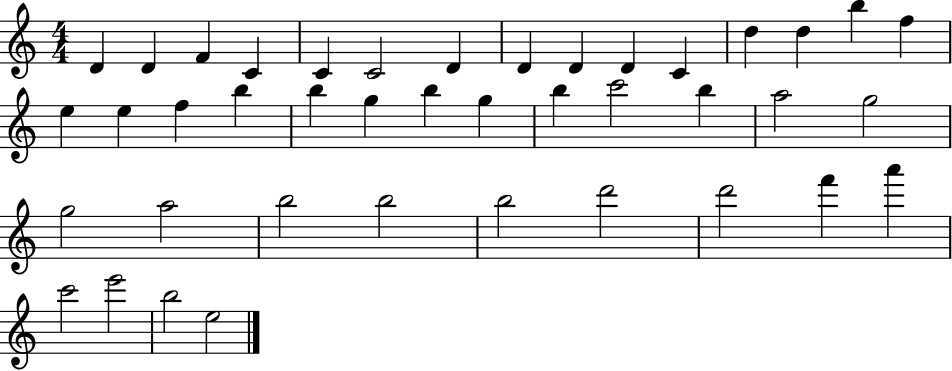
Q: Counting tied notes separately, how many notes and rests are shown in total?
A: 41